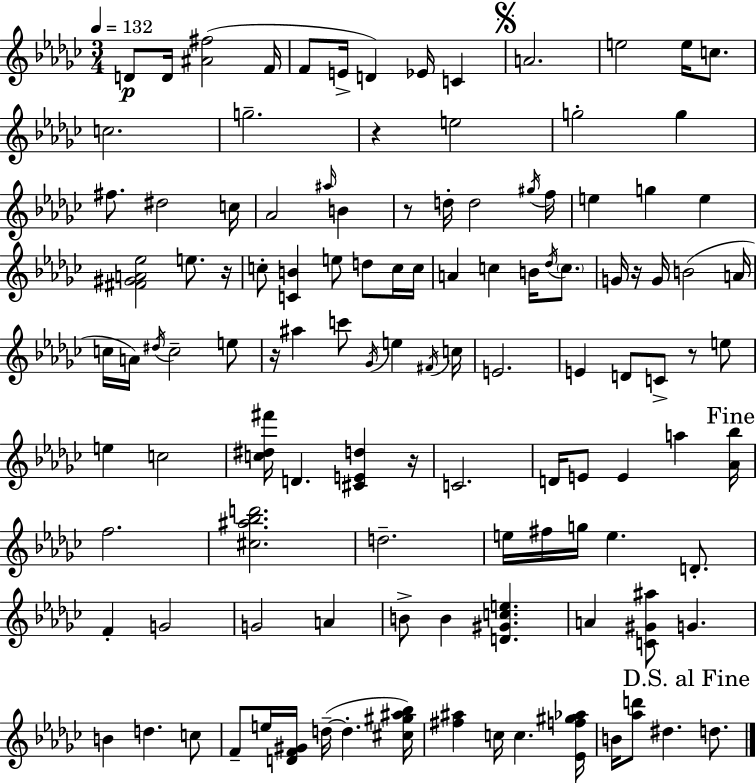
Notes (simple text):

D4/e D4/s [A#4,F#5]/h F4/s F4/e E4/s D4/q Eb4/s C4/q A4/h. E5/h E5/s C5/e. C5/h. G5/h. R/q E5/h G5/h G5/q F#5/e. D#5/h C5/s Ab4/h {A#5/s} B4/q R/e D5/s D5/h {G#5/s} F5/s E5/q G5/q E5/q [F#4,G#4,A4,Eb5]/h E5/e. R/s C5/e [C4,B4]/q E5/e D5/e C5/s C5/s A4/q C5/q B4/s {Db5/s} C5/e. G4/s R/s G4/s B4/h A4/s C5/s A4/s {D#5/s} C5/h E5/e R/s A#5/q C6/e {Gb4/s} E5/q {F#4/s} C5/s E4/h. E4/q D4/e C4/e R/e E5/e E5/q C5/h [C5,D#5,F#6]/s D4/q. [C#4,E4,D5]/q R/s C4/h. D4/s E4/e E4/q A5/q [Ab4,Bb5]/s F5/h. [C#5,A#5,Bb5,D6]/h. D5/h. E5/s F#5/s G5/s E5/q. D4/e. F4/q G4/h G4/h A4/q B4/e B4/q [D4,G#4,C5,E5]/q. A4/q [C4,G#4,A#5]/e G4/q. B4/q D5/q. C5/e F4/e E5/s [D4,F4,G#4]/s D5/s D5/q. [C#5,G#5,A#5,Bb5]/s [F#5,A#5]/q C5/s C5/q. [Eb4,F5,G#5,Ab5]/s B4/s [Ab5,D6]/e D#5/q. D5/e.